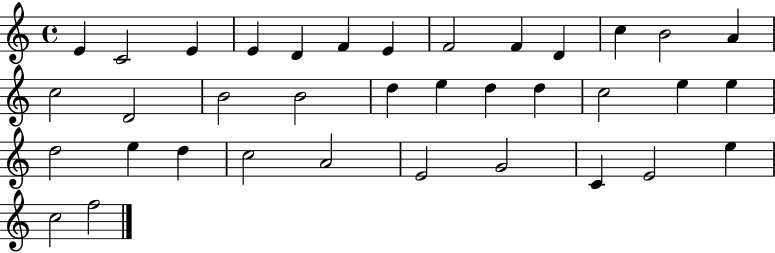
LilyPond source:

{
  \clef treble
  \time 4/4
  \defaultTimeSignature
  \key c \major
  e'4 c'2 e'4 | e'4 d'4 f'4 e'4 | f'2 f'4 d'4 | c''4 b'2 a'4 | \break c''2 d'2 | b'2 b'2 | d''4 e''4 d''4 d''4 | c''2 e''4 e''4 | \break d''2 e''4 d''4 | c''2 a'2 | e'2 g'2 | c'4 e'2 e''4 | \break c''2 f''2 | \bar "|."
}